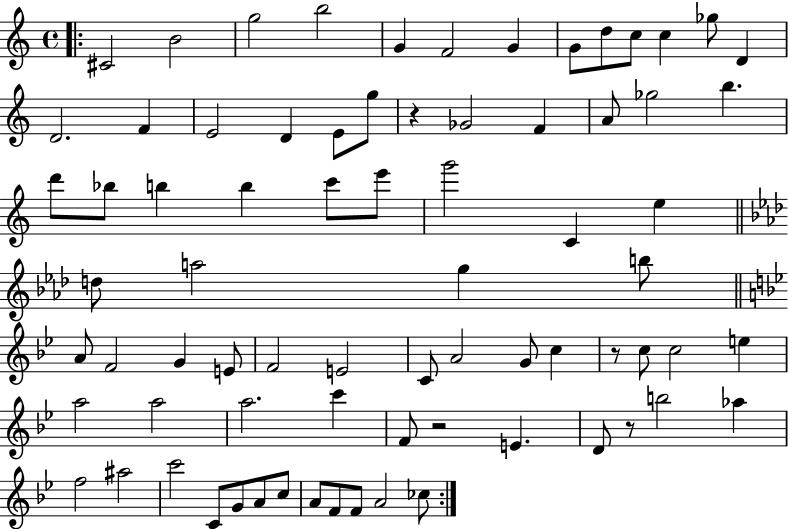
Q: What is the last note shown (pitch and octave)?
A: Cb5